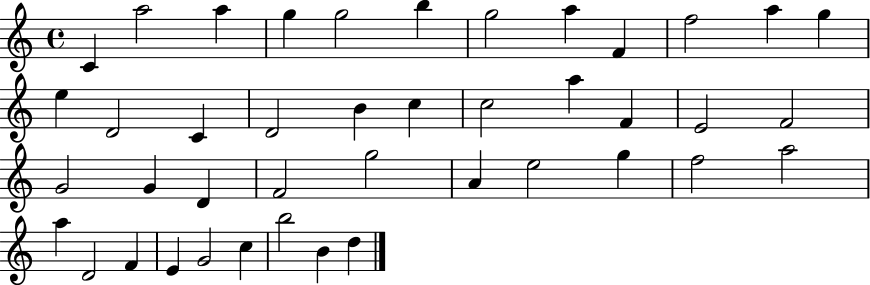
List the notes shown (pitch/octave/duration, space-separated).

C4/q A5/h A5/q G5/q G5/h B5/q G5/h A5/q F4/q F5/h A5/q G5/q E5/q D4/h C4/q D4/h B4/q C5/q C5/h A5/q F4/q E4/h F4/h G4/h G4/q D4/q F4/h G5/h A4/q E5/h G5/q F5/h A5/h A5/q D4/h F4/q E4/q G4/h C5/q B5/h B4/q D5/q